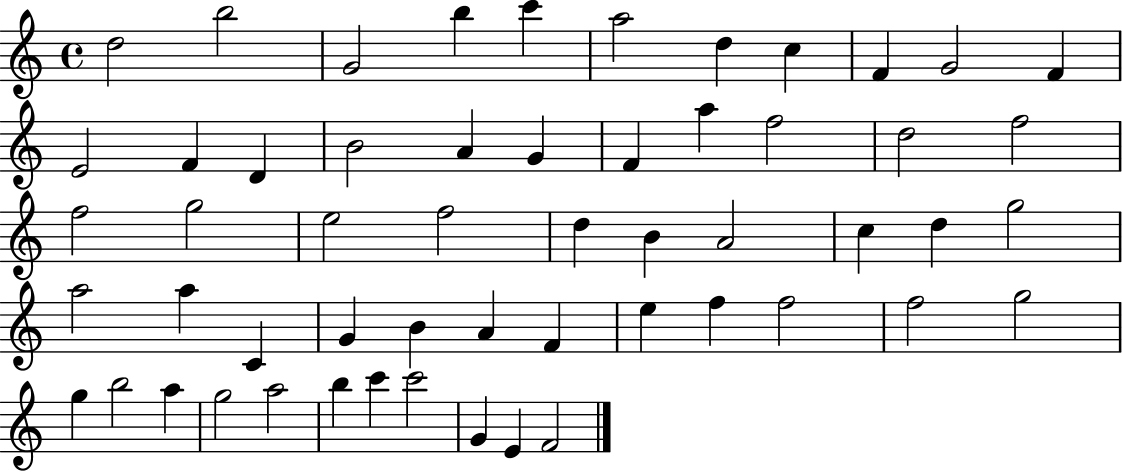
D5/h B5/h G4/h B5/q C6/q A5/h D5/q C5/q F4/q G4/h F4/q E4/h F4/q D4/q B4/h A4/q G4/q F4/q A5/q F5/h D5/h F5/h F5/h G5/h E5/h F5/h D5/q B4/q A4/h C5/q D5/q G5/h A5/h A5/q C4/q G4/q B4/q A4/q F4/q E5/q F5/q F5/h F5/h G5/h G5/q B5/h A5/q G5/h A5/h B5/q C6/q C6/h G4/q E4/q F4/h